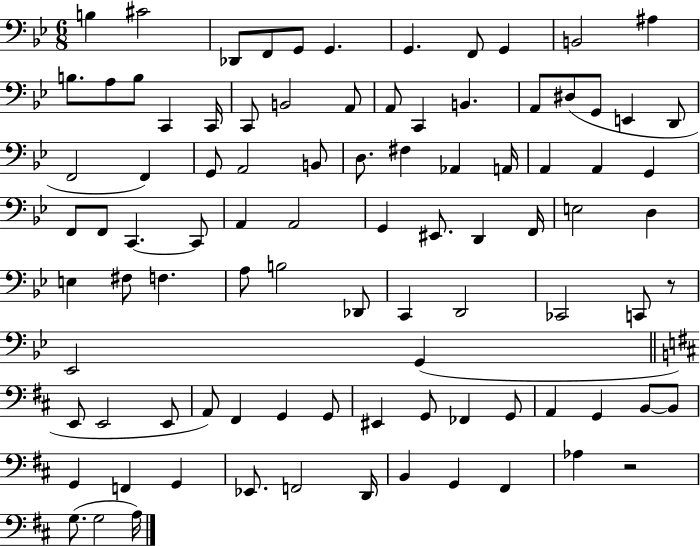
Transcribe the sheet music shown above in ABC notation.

X:1
T:
M:6/8
L:1/8
K:Bb clef=bass
=B,2 ^C4 | _D,, F,, G,, G,,3 | G,,3 F,, G,,2 | =B,,4 ^A,2 |
=B,3/2 A, =B, C,,2 C,,/2 | C,, =B,,4 A,, | A,, C,,2 =B,,3 | A,, (^D, G,, =E,,2 =D,, |
F,,4 F,,2) | G,, A,,4 =B,, | D,3/2 ^F,2 _A,,2 =A,,/2 | A,,2 A,,2 G,,2 |
F,, F,, C,,3- C,, | A,,2 A,,4 | G,,2 ^E,,3/2 D,,2 F,,/2 | =E,4 D,2 |
=E,2 ^F, =F,3 | A, =B,4 _D,, | C,,2 D,,4 | _C,,4 =C,, z |
E,,4 (G,,2 ||
K:Bm clef=bass
E,, E,,4 E,, | A,,) F,,2 G,,2 G,, | ^E,,2 G,, _F,,2 G,, | A,,2 G,,2 B,,- B,, |
G,,2 =F,,2 G,,2 | _E,,3/2 =F,,4 D,,/2 | B,,2 G,,2 F,,2 | _A,2 z4 |
(G,3/2 G,4 A,/2) |]